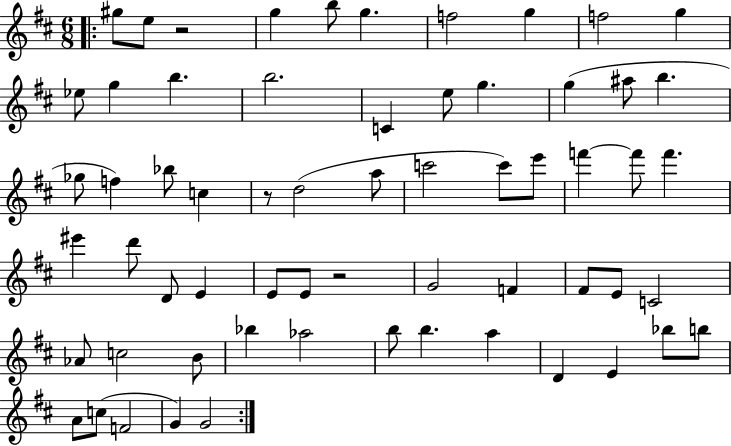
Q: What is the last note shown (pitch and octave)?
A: G4